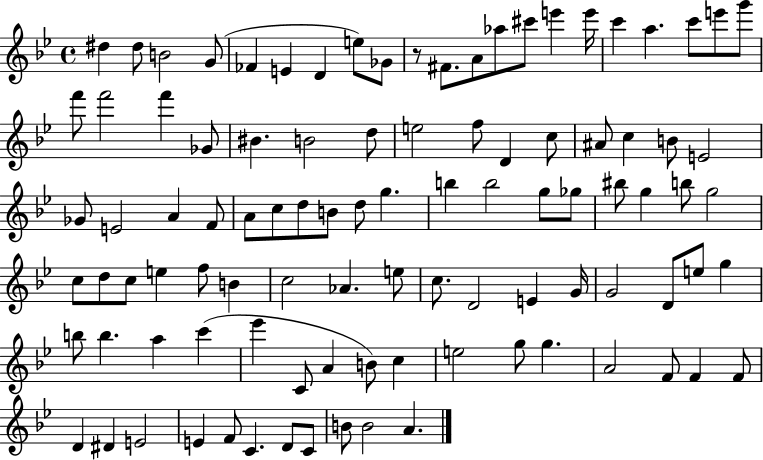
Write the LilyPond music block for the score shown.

{
  \clef treble
  \time 4/4
  \defaultTimeSignature
  \key bes \major
  dis''4 dis''8 b'2 g'8( | fes'4 e'4 d'4 e''8) ges'8 | r8 fis'8. a'8 aes''8 cis'''8 e'''4 e'''16 | c'''4 a''4. c'''8 e'''8 g'''8 | \break f'''8 f'''2 f'''4 ges'8 | bis'4. b'2 d''8 | e''2 f''8 d'4 c''8 | ais'8 c''4 b'8 e'2 | \break ges'8 e'2 a'4 f'8 | a'8 c''8 d''8 b'8 d''8 g''4. | b''4 b''2 g''8 ges''8 | bis''8 g''4 b''8 g''2 | \break c''8 d''8 c''8 e''4 f''8 b'4 | c''2 aes'4. e''8 | c''8. d'2 e'4 g'16 | g'2 d'8 e''8 g''4 | \break b''8 b''4. a''4 c'''4( | ees'''4 c'8 a'4 b'8) c''4 | e''2 g''8 g''4. | a'2 f'8 f'4 f'8 | \break d'4 dis'4 e'2 | e'4 f'8 c'4. d'8 c'8 | b'8 b'2 a'4. | \bar "|."
}